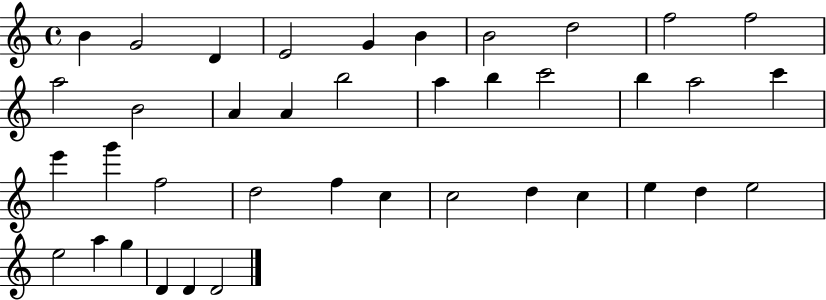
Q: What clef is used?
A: treble